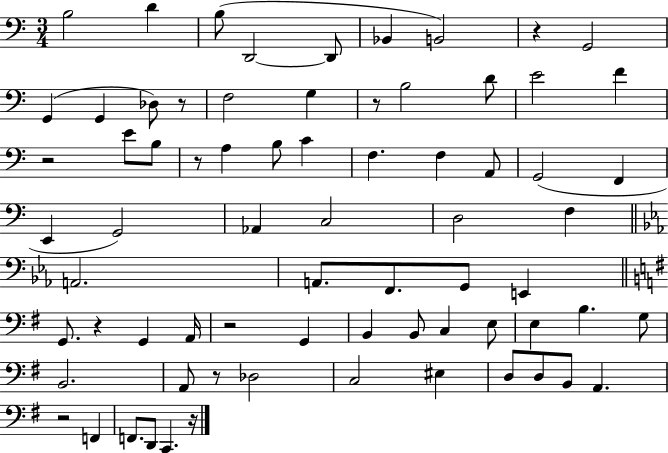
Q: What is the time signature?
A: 3/4